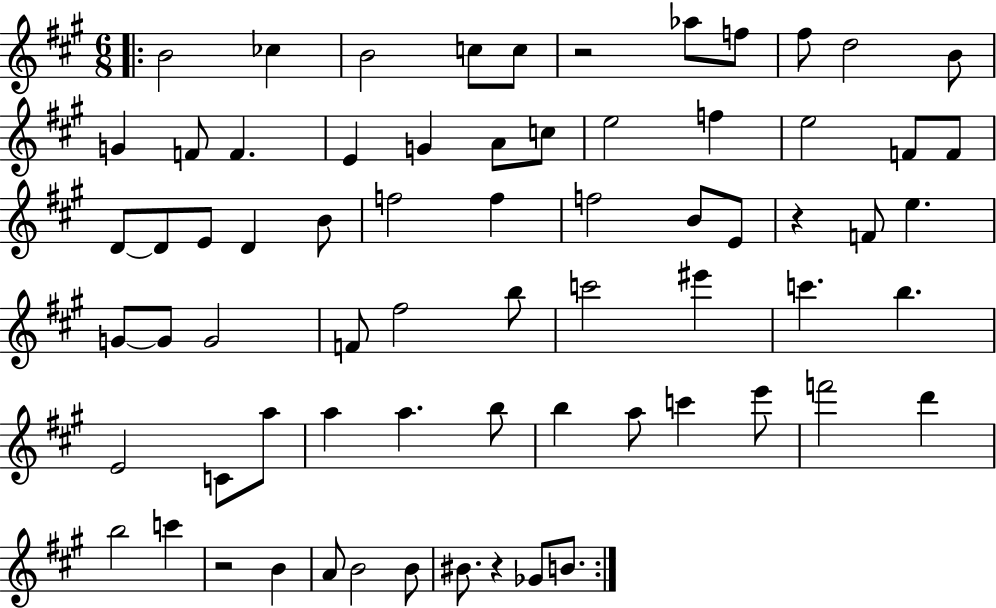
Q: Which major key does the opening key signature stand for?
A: A major